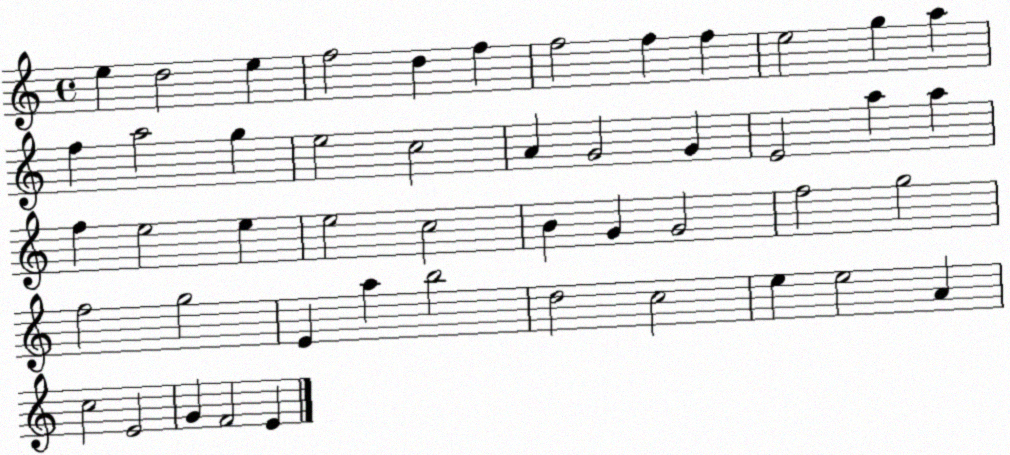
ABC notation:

X:1
T:
M:C
L:1/8
K:C
e2 d4 e2 | f4 d2 f2 | f4 f2 f2 | e4 g2 a2 |
f2 a4 g2 | e4 c4 | A2 G4 G2 | E4 a2 a2 |
f2 e4 e2 | e4 c4 | B2 G2 G4 | f4 g4 |
f4 g4 | E2 a2 b4 | d4 c4 | e2 e4 A2 |
c4 E4 | G2 F4 E2 |]